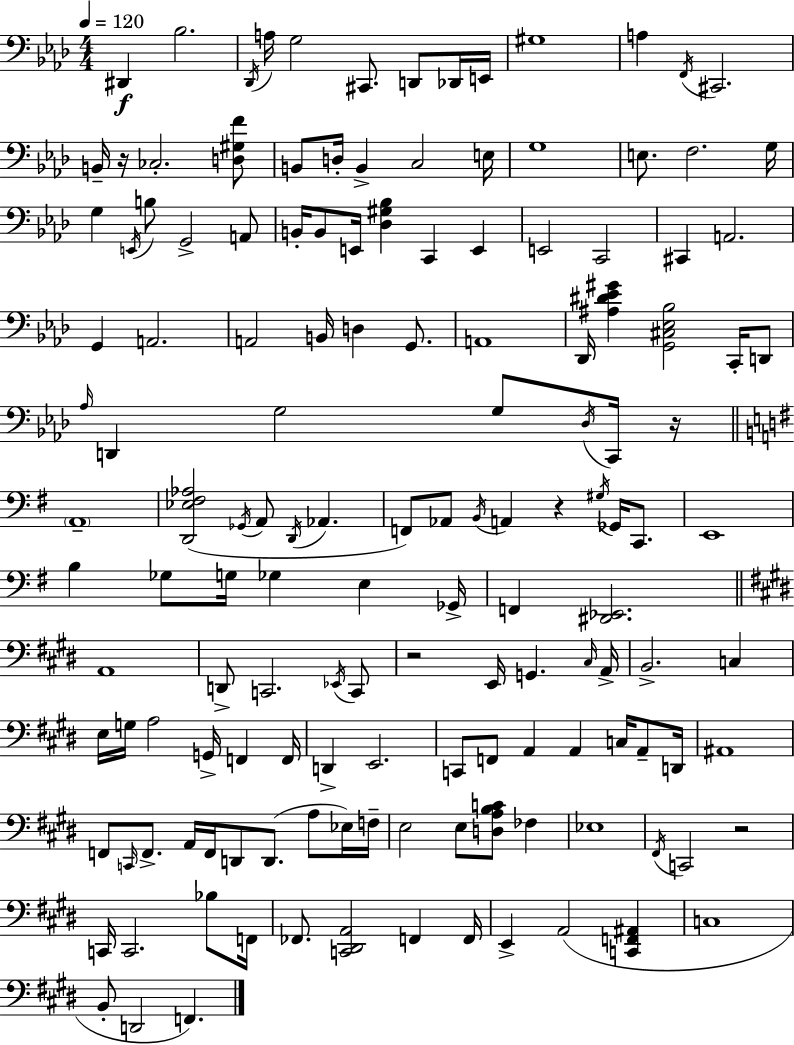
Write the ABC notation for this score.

X:1
T:
M:4/4
L:1/8
Q:1/4=120
K:Ab clef=bass
!f!^D,,2 B,6 | {/D,,/2} =A,/2 G,4 ^C,,3/2 =D,, _D,,/2 =E,,/2 | ^G,8 | =A,2 {/F,,/2} ^C,,6 |
!tenuto!=B,,/2 z/2 ._C,6 [=D,^G,F] | =B,, .=D,/2 !accent!=B,,2 C,4 =E,/2 | G,8 | =E,3/2 F,6 G,/2 |
G,2 {/=E,,/2} =B, !accent!G,,4 =A,, | .=B,,/2 =B,, =E,,/2 [D,^G,_B,]2 C,,2 =E,,2 | =E,,4 C,,4 | ^C,,2 =A,,6 |
G,,2 =A,,6 | =A,,4 =B,,/2 =D,2 G,,3/2 | =A,,8 | D,,/2 [^A,^DE^G]2 [=G,,^C,E,B,]4 .=C,,/2 =D,, |
{A,/2} =D,,2 G,4 G, {/_D,/2} C,,/2 z/2 ||
K:Em clef=bass
!tenuto!A,,8 | ([D,,_E,F,_A,]4 {/_G,,/2} =A,, {/D,,/2} _A,,3 | =F,,) _A,, {/B,,/2} =A,,2 z2 {/^G,/2} _G,,/2 C,,3/2 | E,,8 |
B,2 _G, =G,/2 _G,2 E,2 !accent!_G,,/2 | =F,,2 [^D,,_E,,]6 ||
K:E clef=bass
A,,8 | !accent!=D,, =C,,6 {/_E,,/2} =C,, | z4 E,,/2 =G,,3 {C,/2} !accent!A,,/2 | !accent!B,,6 =C,2 |
E,/2 =G,/2 A,4 !accent!=G,,/2 =F,,2 =F,,/2 | !accent!=D,,2 E,,6 | =C,, =F,, A,,2 A,,2 =C,/2 !tenuto!A,, =D,,/2 | ^A,,8 |
=F,, {=C,,/2} !accent!=F,,3/2 A,,/2 =F,,/2 =D,, (=D,,3/2 A, _E,/2) !tenuto!=F,/2 | E,4 E, [=D,A,B,=C] _F,2 | _E,8 | {/F,,/2} =C,,4 z4 |
=C,,/2 =C,,6 _B, =F,,/2 | _F,,3/2 [=C,,D,,A,,]4 =F,,2 =F,,/2 | !accent!E,,2 (A,,4 [=C,,=F,,^A,,]2 | =C,8 |
.B,, =D,,4 =F,,3) |]